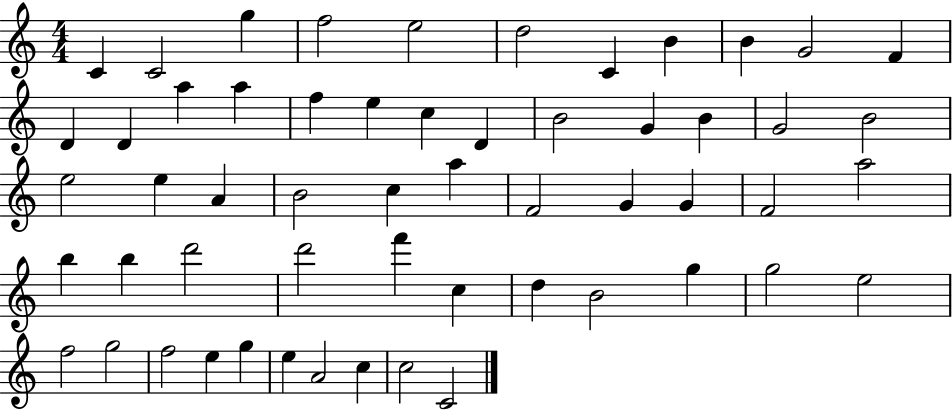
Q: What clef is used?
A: treble